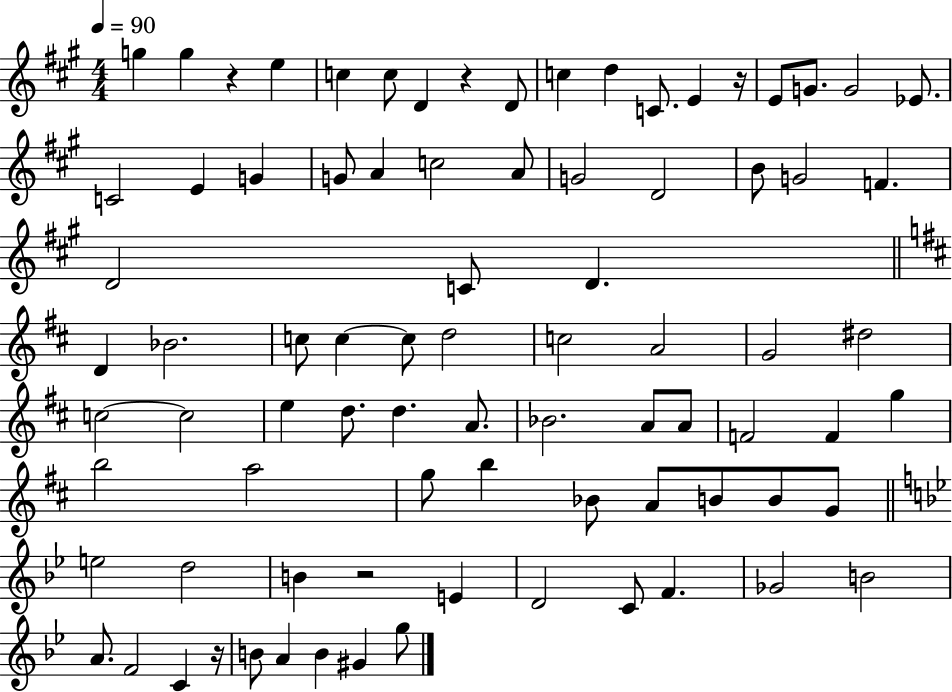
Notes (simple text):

G5/q G5/q R/q E5/q C5/q C5/e D4/q R/q D4/e C5/q D5/q C4/e. E4/q R/s E4/e G4/e. G4/h Eb4/e. C4/h E4/q G4/q G4/e A4/q C5/h A4/e G4/h D4/h B4/e G4/h F4/q. D4/h C4/e D4/q. D4/q Bb4/h. C5/e C5/q C5/e D5/h C5/h A4/h G4/h D#5/h C5/h C5/h E5/q D5/e. D5/q. A4/e. Bb4/h. A4/e A4/e F4/h F4/q G5/q B5/h A5/h G5/e B5/q Bb4/e A4/e B4/e B4/e G4/e E5/h D5/h B4/q R/h E4/q D4/h C4/e F4/q. Gb4/h B4/h A4/e. F4/h C4/q R/s B4/e A4/q B4/q G#4/q G5/e